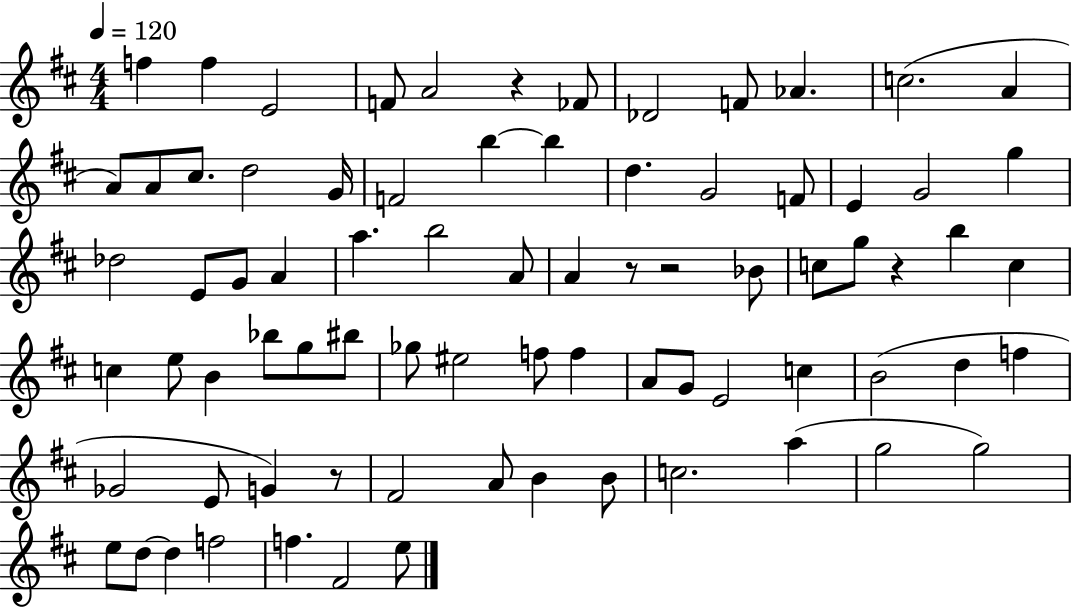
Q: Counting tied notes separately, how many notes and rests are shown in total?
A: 78